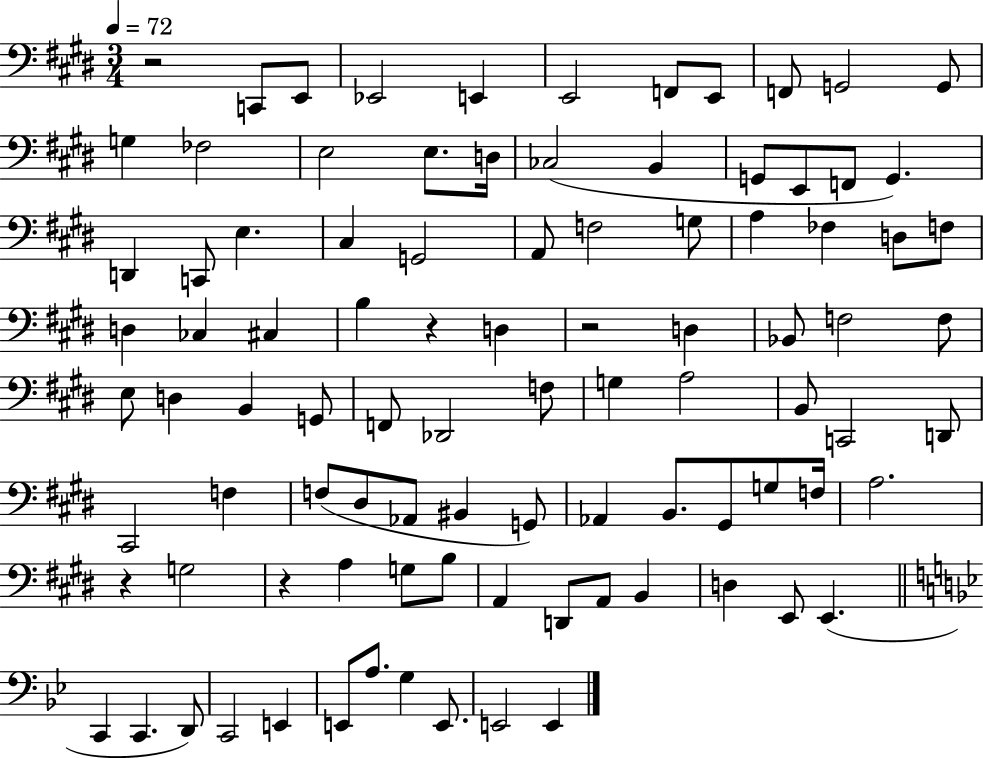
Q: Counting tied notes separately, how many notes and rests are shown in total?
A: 94